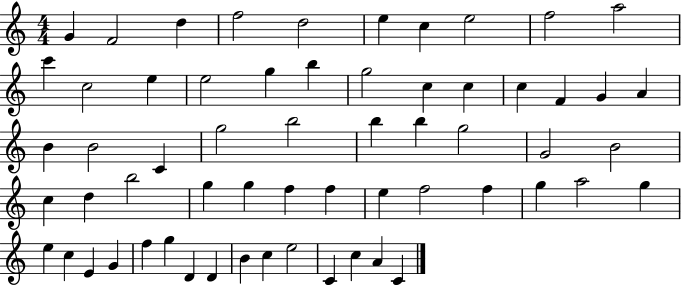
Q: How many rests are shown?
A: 0